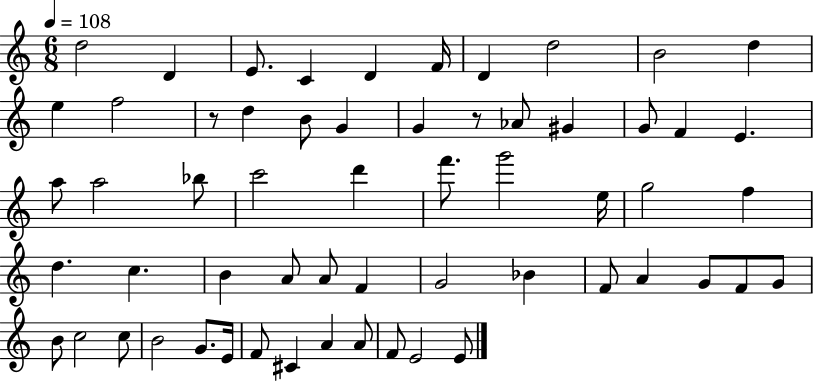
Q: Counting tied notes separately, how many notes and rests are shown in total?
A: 59